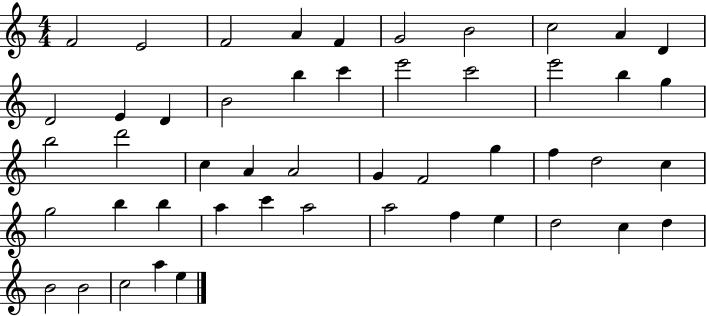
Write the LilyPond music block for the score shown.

{
  \clef treble
  \numericTimeSignature
  \time 4/4
  \key c \major
  f'2 e'2 | f'2 a'4 f'4 | g'2 b'2 | c''2 a'4 d'4 | \break d'2 e'4 d'4 | b'2 b''4 c'''4 | e'''2 c'''2 | e'''2 b''4 g''4 | \break b''2 d'''2 | c''4 a'4 a'2 | g'4 f'2 g''4 | f''4 d''2 c''4 | \break g''2 b''4 b''4 | a''4 c'''4 a''2 | a''2 f''4 e''4 | d''2 c''4 d''4 | \break b'2 b'2 | c''2 a''4 e''4 | \bar "|."
}